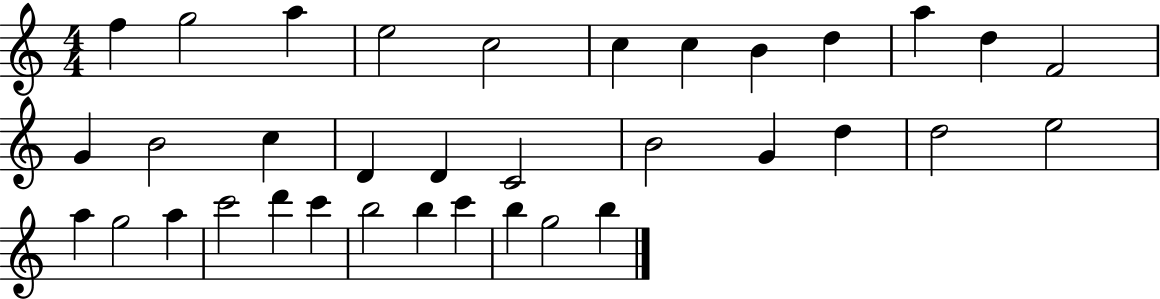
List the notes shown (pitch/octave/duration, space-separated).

F5/q G5/h A5/q E5/h C5/h C5/q C5/q B4/q D5/q A5/q D5/q F4/h G4/q B4/h C5/q D4/q D4/q C4/h B4/h G4/q D5/q D5/h E5/h A5/q G5/h A5/q C6/h D6/q C6/q B5/h B5/q C6/q B5/q G5/h B5/q